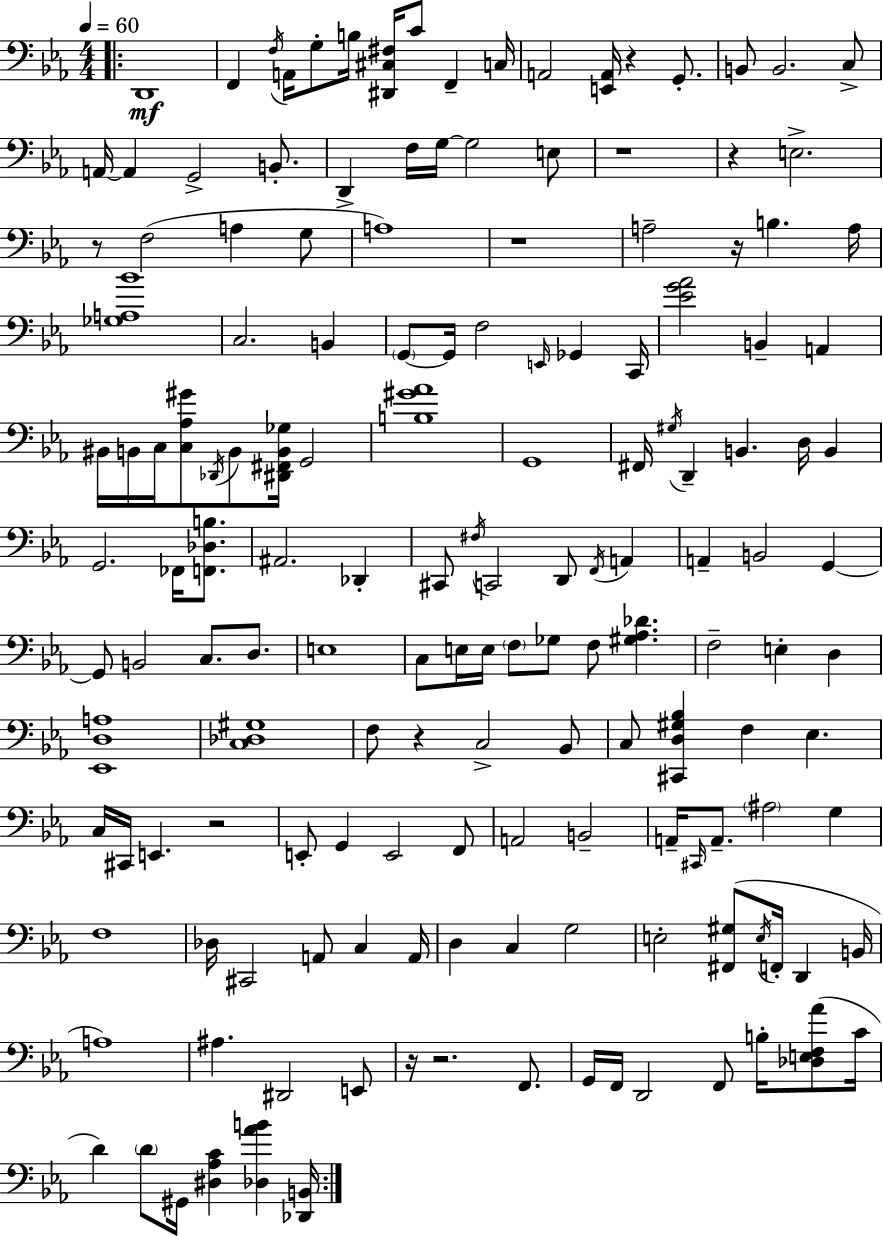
X:1
T:
M:4/4
L:1/8
Q:1/4=60
K:Cm clef=bass
|: !mf!D,,8 | F,,2 {/F,/2} =A,,/2 .G, =B,/2 [^D,,^C,^F,]/2 =C !tenuto!=F,,2 =C,/2 | =A,,4 [=E,,=A,,]/2 z2 .G,,3/2 | =B,, =B,,6 !accent!C, |
=A,,/2- =A,,2 !accent!G,,4 .=B,,3/2 | !accent!D,,2 F,/2 G,/2- G,4 =E, | z8 | z2 !accent!=E,6 |
z (F,4 =A,2 G, | =A,8) | z8 | !tenuto!=A,4 z/2 =B,3 =A,/2 |
[_G,=A,B]8 | C,6 =B,,2 | G,,- G,,/2 F,4 {=E,,/2} _G,,2 C,,/2 | [EGA]4 !tenuto!=B,,2 =A,,2 |
^B,,/2 =B,,/2 C,/2 [C,A,^G] {/_D,,/2} =B,, [^D,,^F,,=B,,_G,]/2 =G,,4 | [=B,^GA]8 | G,,8 | ^F,,/2 {/^G,/2} !tenuto!D,,2 =B,,3 D,/2 =B,,2 |
G,,6 _F,,/2 [=F,,_D,=B,]3/2 | ^A,,6 ._D,,2 | ^C,, {/^F,/2} =C,,4 D,, {/=F,,/2} =A,,2 | !tenuto!=A,,2 =B,,4 G,,2- |
G,, =B,,4 C,3/2 D,3/2 | =E,8 | C, =E,/2 =E,/2 F, _G, F, [^G,A,_D]3 | !tenuto!F,4 .=E,2 D,2 |
[E,,D,=A,]8 | [C,_D,^G,]8 | F, z2 !accent!C,4 B,, | C, [^C,,D,^G,B,]2 F,2 E,3 |
C,/2 ^C,,/2 =E,,3 z4 | .=E,, G,,2 =E,,4 F,, | =A,,4 !tenuto!=B,,4 | !tenuto!=A,,/2 {^C,,/2} !tenuto!=A,,3/2 ^A,4 G,2 |
F,8 | _D,/2 ^C,,4 =A,, =C,2 =A,,/2 | D,2 C,2 G,4 | .=E,4 ([^F,,^G,] {/=E,/2} .=F,,/2 D,,2 =B,,/2 |
=A,8) | ^A,3 ^D,,4 =E,, | z/2 z6 F,,3/2 | G,,/2 F,,/2 D,,4 F,, .=B,/2 ([_D,=E,F,A] C/2 |
D2) D ^G,,/2 [^D,A,C]2 [_D,A=B]2 [_D,,=B,,]/2 :|